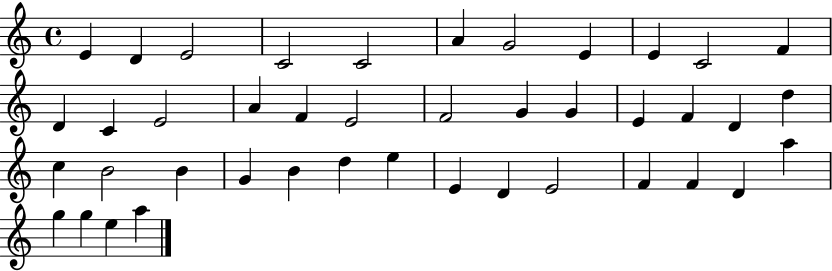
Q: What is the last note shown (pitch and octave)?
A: A5